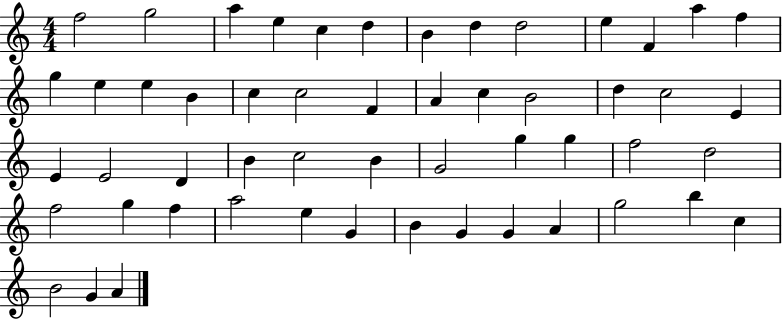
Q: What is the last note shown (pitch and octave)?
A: A4